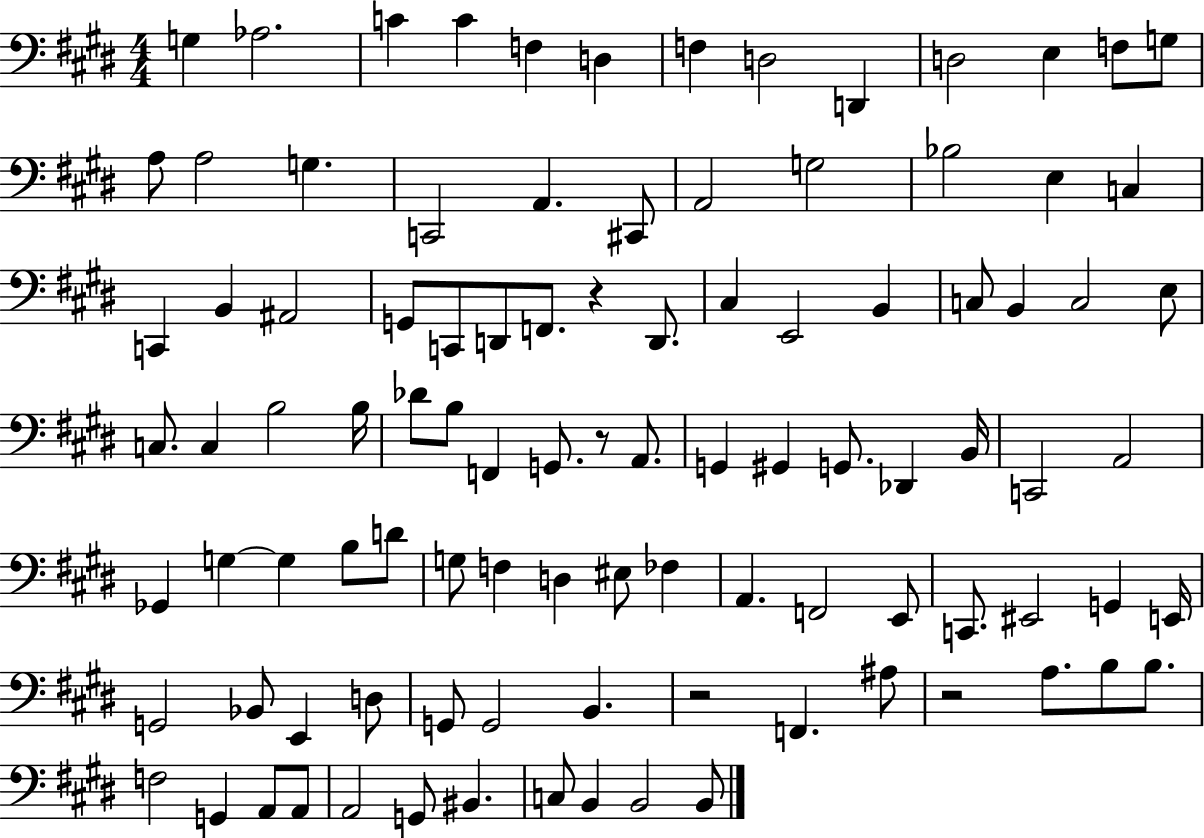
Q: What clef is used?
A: bass